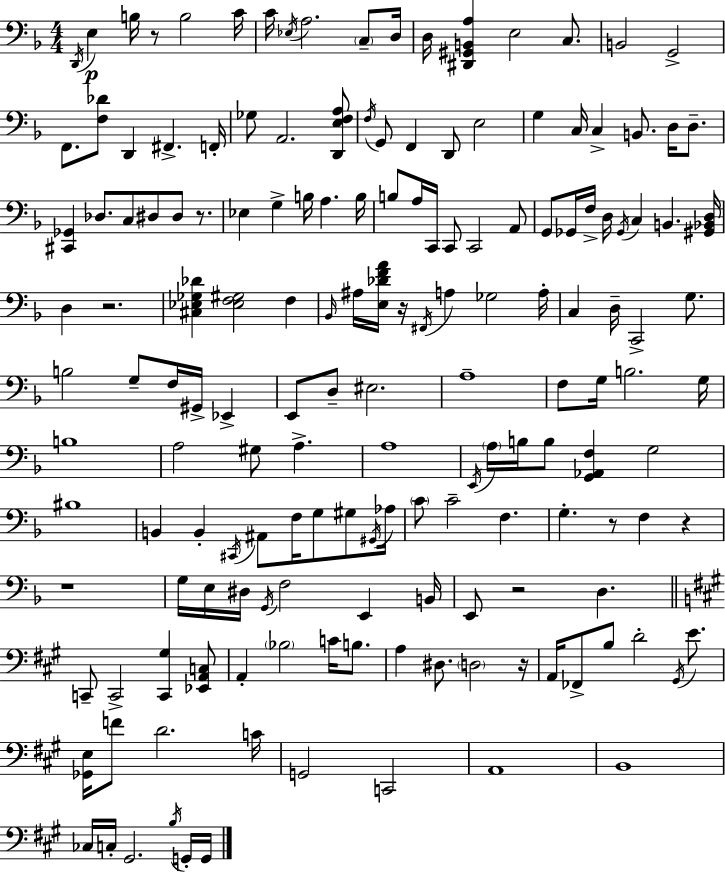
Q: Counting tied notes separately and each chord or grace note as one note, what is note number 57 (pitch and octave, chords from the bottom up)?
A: C3